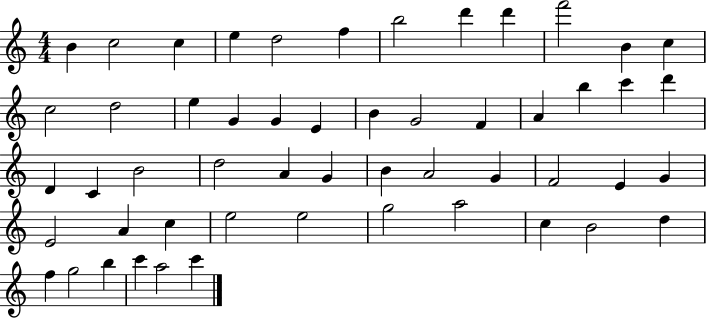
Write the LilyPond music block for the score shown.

{
  \clef treble
  \numericTimeSignature
  \time 4/4
  \key c \major
  b'4 c''2 c''4 | e''4 d''2 f''4 | b''2 d'''4 d'''4 | f'''2 b'4 c''4 | \break c''2 d''2 | e''4 g'4 g'4 e'4 | b'4 g'2 f'4 | a'4 b''4 c'''4 d'''4 | \break d'4 c'4 b'2 | d''2 a'4 g'4 | b'4 a'2 g'4 | f'2 e'4 g'4 | \break e'2 a'4 c''4 | e''2 e''2 | g''2 a''2 | c''4 b'2 d''4 | \break f''4 g''2 b''4 | c'''4 a''2 c'''4 | \bar "|."
}